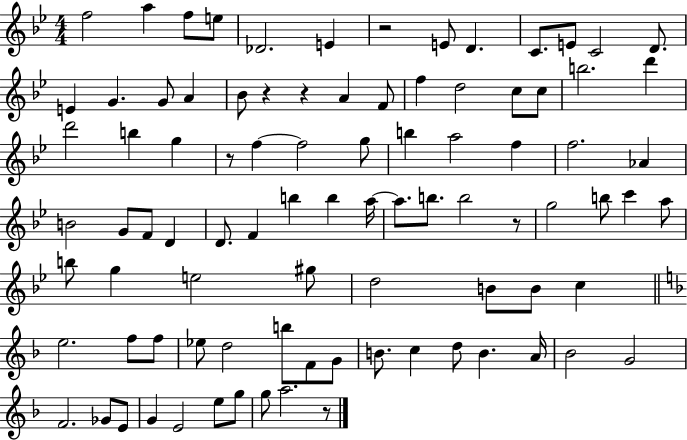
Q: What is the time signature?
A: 4/4